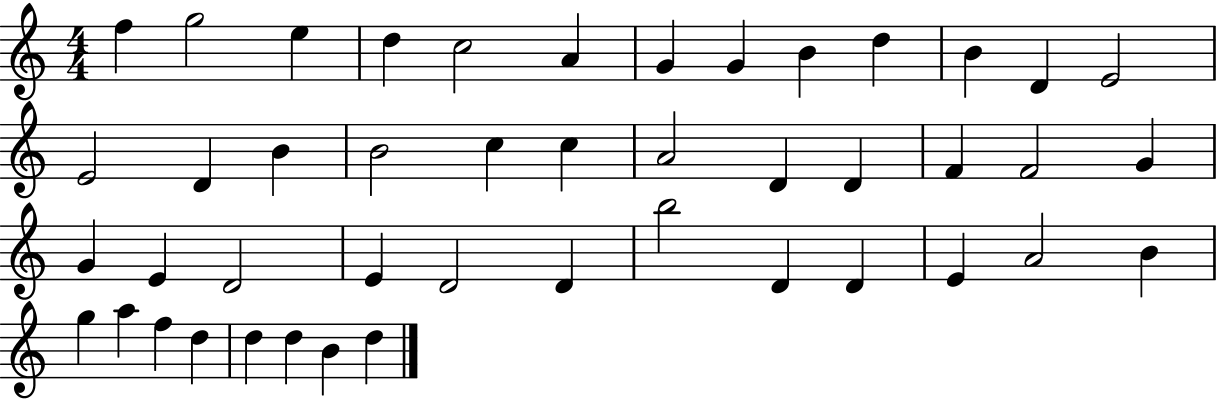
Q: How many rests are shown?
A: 0